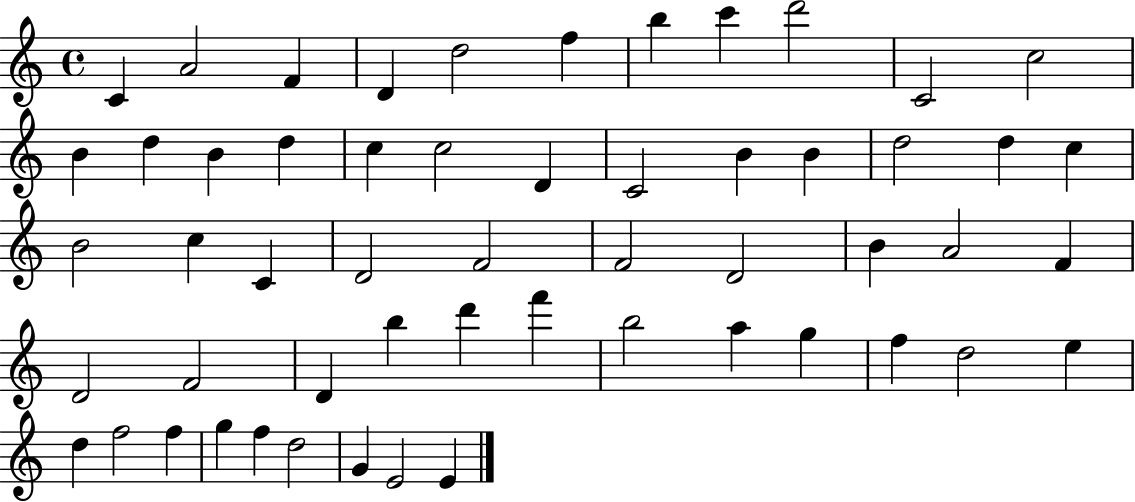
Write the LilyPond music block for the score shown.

{
  \clef treble
  \time 4/4
  \defaultTimeSignature
  \key c \major
  c'4 a'2 f'4 | d'4 d''2 f''4 | b''4 c'''4 d'''2 | c'2 c''2 | \break b'4 d''4 b'4 d''4 | c''4 c''2 d'4 | c'2 b'4 b'4 | d''2 d''4 c''4 | \break b'2 c''4 c'4 | d'2 f'2 | f'2 d'2 | b'4 a'2 f'4 | \break d'2 f'2 | d'4 b''4 d'''4 f'''4 | b''2 a''4 g''4 | f''4 d''2 e''4 | \break d''4 f''2 f''4 | g''4 f''4 d''2 | g'4 e'2 e'4 | \bar "|."
}